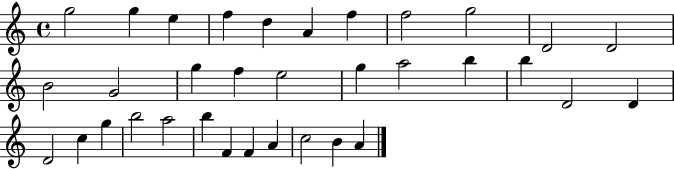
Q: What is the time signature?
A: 4/4